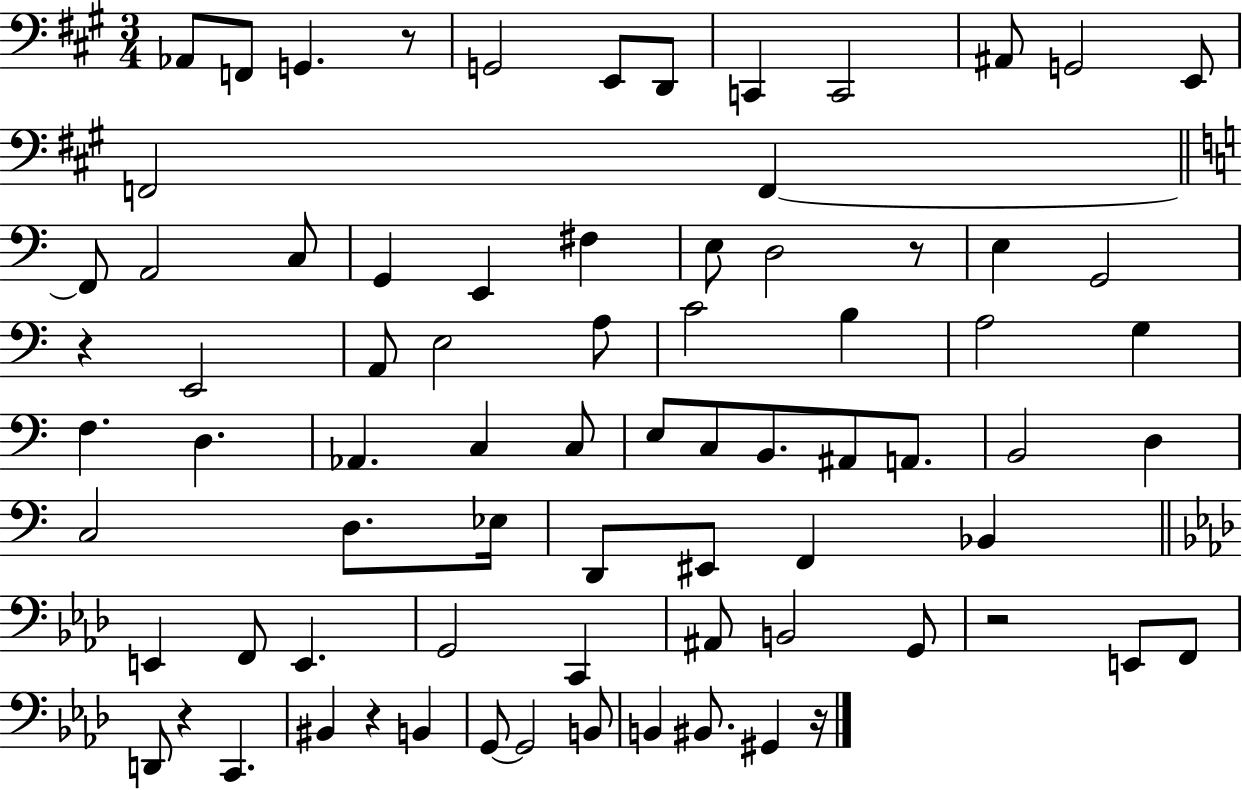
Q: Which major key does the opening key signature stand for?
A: A major